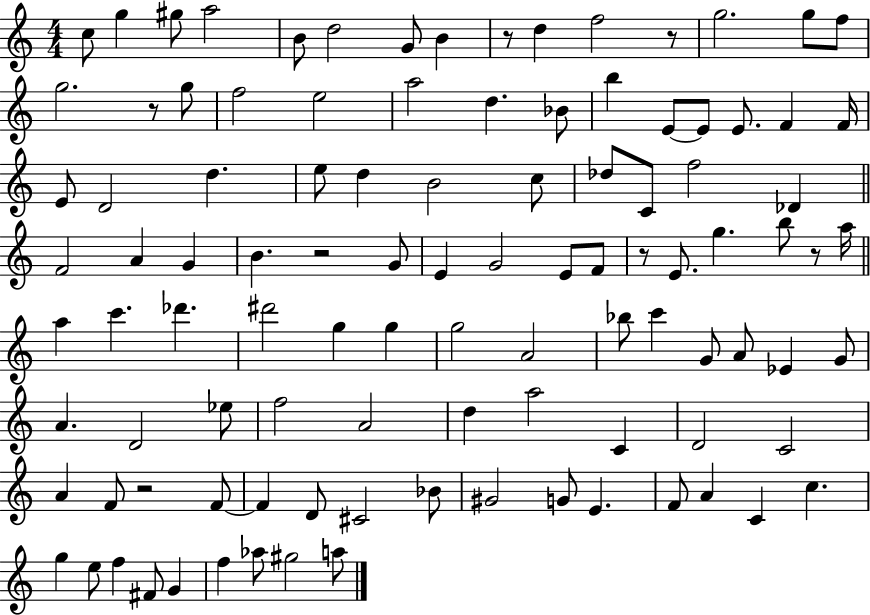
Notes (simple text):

C5/e G5/q G#5/e A5/h B4/e D5/h G4/e B4/q R/e D5/q F5/h R/e G5/h. G5/e F5/e G5/h. R/e G5/e F5/h E5/h A5/h D5/q. Bb4/e B5/q E4/e E4/e E4/e. F4/q F4/s E4/e D4/h D5/q. E5/e D5/q B4/h C5/e Db5/e C4/e F5/h Db4/q F4/h A4/q G4/q B4/q. R/h G4/e E4/q G4/h E4/e F4/e R/e E4/e. G5/q. B5/e R/e A5/s A5/q C6/q. Db6/q. D#6/h G5/q G5/q G5/h A4/h Bb5/e C6/q G4/e A4/e Eb4/q G4/e A4/q. D4/h Eb5/e F5/h A4/h D5/q A5/h C4/q D4/h C4/h A4/q F4/e R/h F4/e F4/q D4/e C#4/h Bb4/e G#4/h G4/e E4/q. F4/e A4/q C4/q C5/q. G5/q E5/e F5/q F#4/e G4/q F5/q Ab5/e G#5/h A5/e